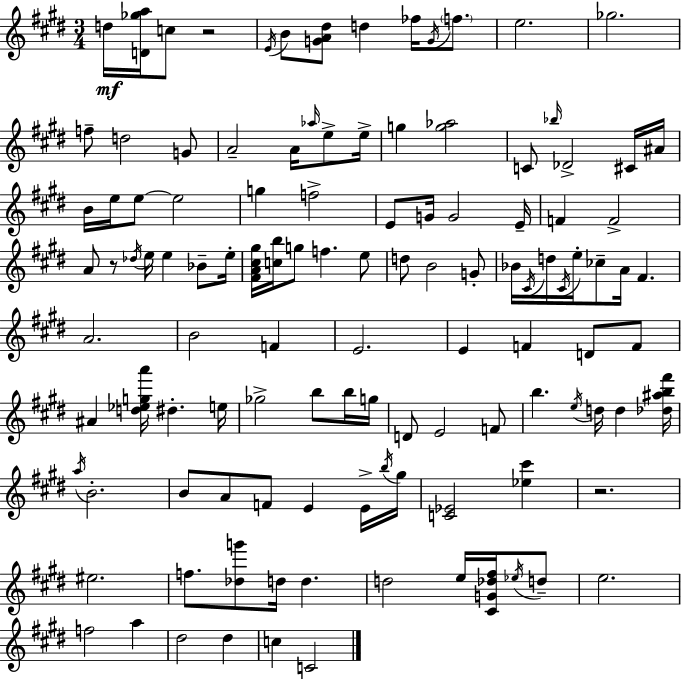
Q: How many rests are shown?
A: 3